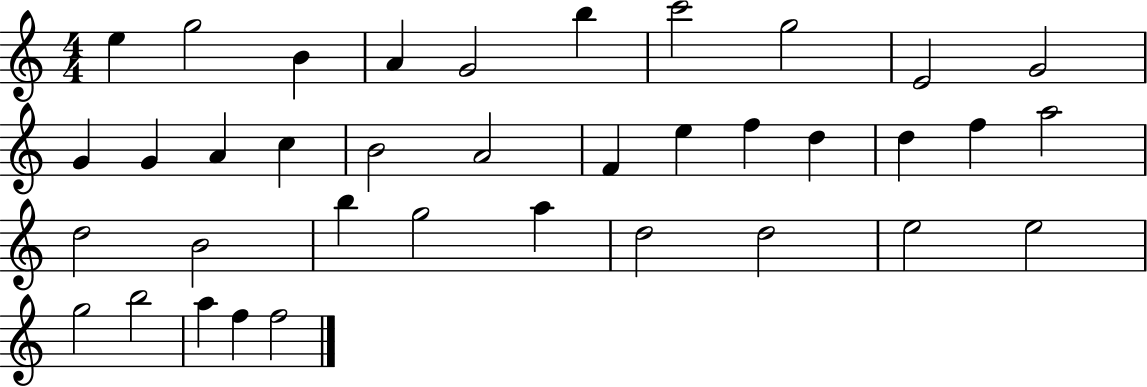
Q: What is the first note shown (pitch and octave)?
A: E5